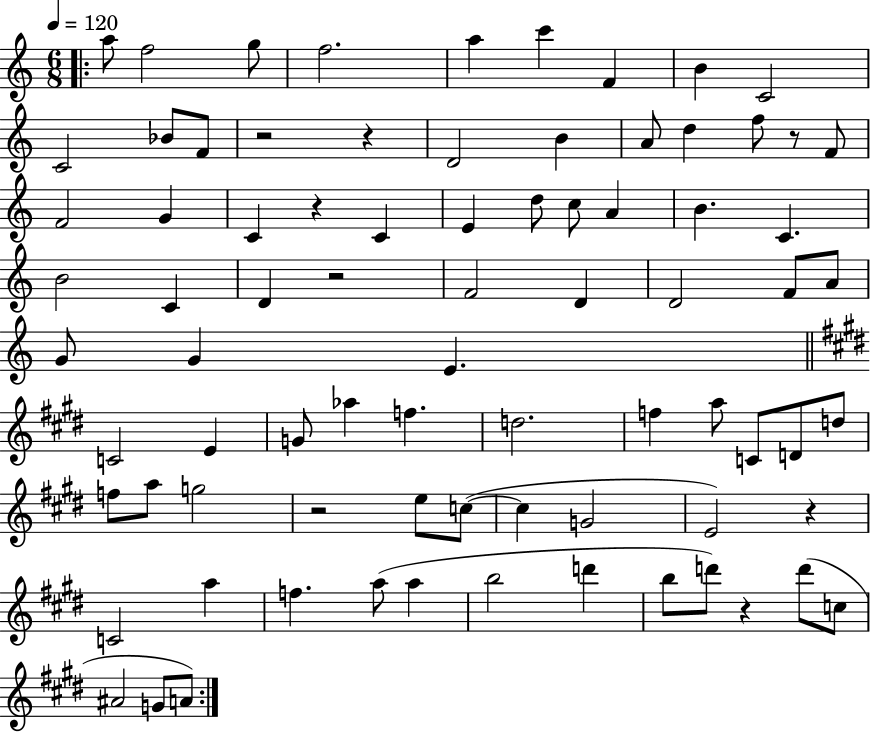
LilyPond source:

{
  \clef treble
  \numericTimeSignature
  \time 6/8
  \key c \major
  \tempo 4 = 120
  \repeat volta 2 { \bar ".|:" a''8 f''2 g''8 | f''2. | a''4 c'''4 f'4 | b'4 c'2 | \break c'2 bes'8 f'8 | r2 r4 | d'2 b'4 | a'8 d''4 f''8 r8 f'8 | \break f'2 g'4 | c'4 r4 c'4 | e'4 d''8 c''8 a'4 | b'4. c'4. | \break b'2 c'4 | d'4 r2 | f'2 d'4 | d'2 f'8 a'8 | \break g'8 g'4 e'4. | \bar "||" \break \key e \major c'2 e'4 | g'8 aes''4 f''4. | d''2. | f''4 a''8 c'8 d'8 d''8 | \break f''8 a''8 g''2 | r2 e''8 c''8~( | c''4 g'2 | e'2) r4 | \break c'2 a''4 | f''4. a''8( a''4 | b''2 d'''4 | b''8 d'''8) r4 d'''8( c''8 | \break ais'2 g'8 a'8) | }
}